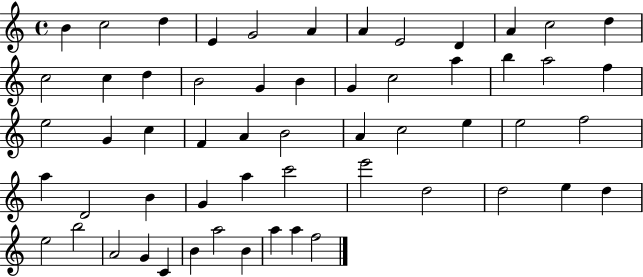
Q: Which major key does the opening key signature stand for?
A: C major